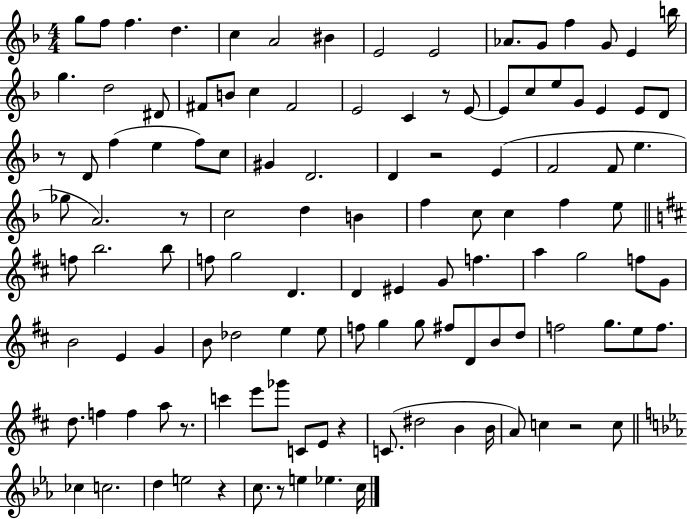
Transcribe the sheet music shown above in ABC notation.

X:1
T:
M:4/4
L:1/8
K:F
g f f3 d3 | c2 A4 ^B2 | E4 E4 | _A3/2 G f2 G E2 =b/2 |
g3 d4 ^D | ^F =B c2 ^F4 | E4 C2 z E- | E c e G E2 E D |
z D (f2 e2 f) c | ^G2 D6 | D2 z4 (E2 | F4 F e3 |
_g A6) z | c4 d2 =B2 | f2 c c2 f2 e ||
K:D
=f b6 b | =f g4 D3 | D2 ^E2 G =f3 | a2 g4 =f G |
B4 E2 G2 | B _d4 e2 e | =f g2 g ^f D B d | =f4 g3/2 e =f3/2 |
d3/2 =f2 =f2 a z3/2 | =c'2 e' _g' =C E z2 | (=C3/2 ^d4 B2 B/2 | A) =c2 z4 =c ||
K:Cm
_c2 =c6 | d2 =e4 z2 | c3/2 z =e2 _e3 c/2 |]